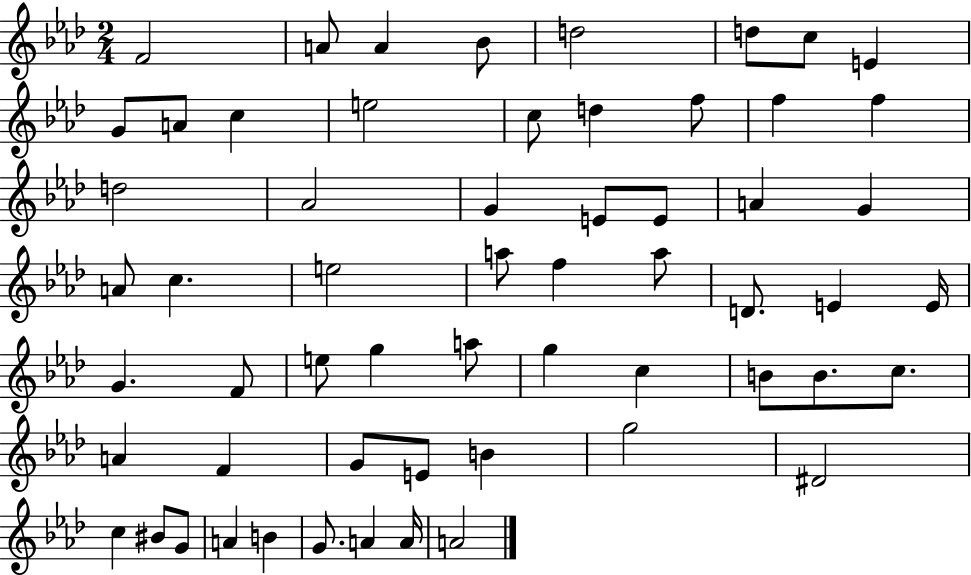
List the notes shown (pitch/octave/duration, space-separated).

F4/h A4/e A4/q Bb4/e D5/h D5/e C5/e E4/q G4/e A4/e C5/q E5/h C5/e D5/q F5/e F5/q F5/q D5/h Ab4/h G4/q E4/e E4/e A4/q G4/q A4/e C5/q. E5/h A5/e F5/q A5/e D4/e. E4/q E4/s G4/q. F4/e E5/e G5/q A5/e G5/q C5/q B4/e B4/e. C5/e. A4/q F4/q G4/e E4/e B4/q G5/h D#4/h C5/q B#4/e G4/e A4/q B4/q G4/e. A4/q A4/s A4/h